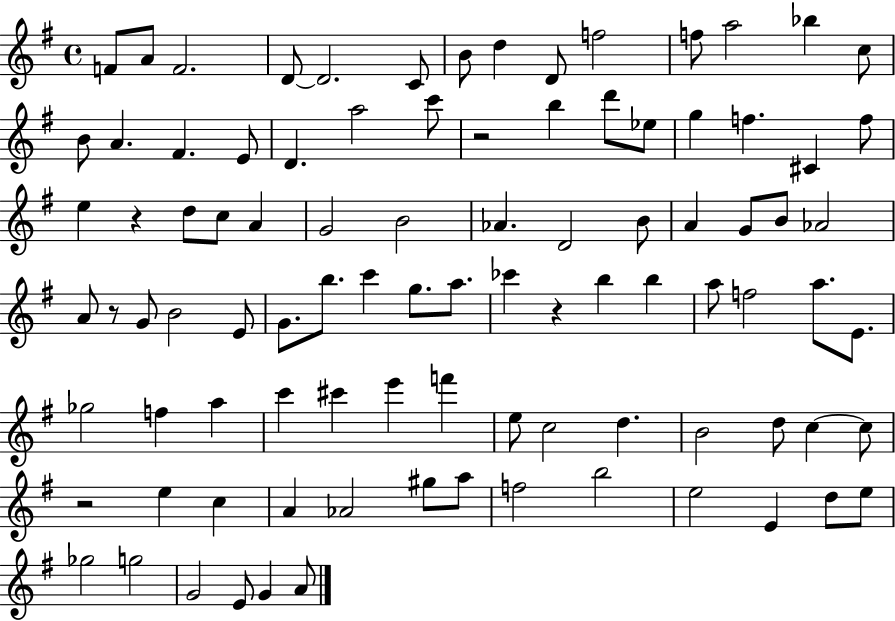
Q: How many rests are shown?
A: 5